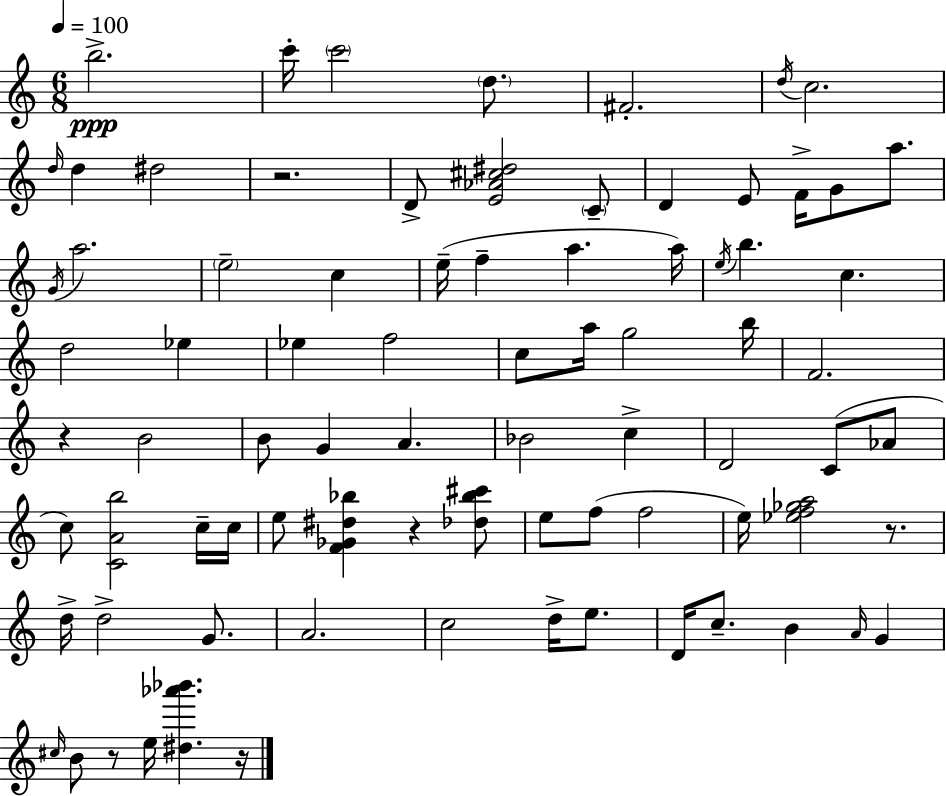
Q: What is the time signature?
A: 6/8